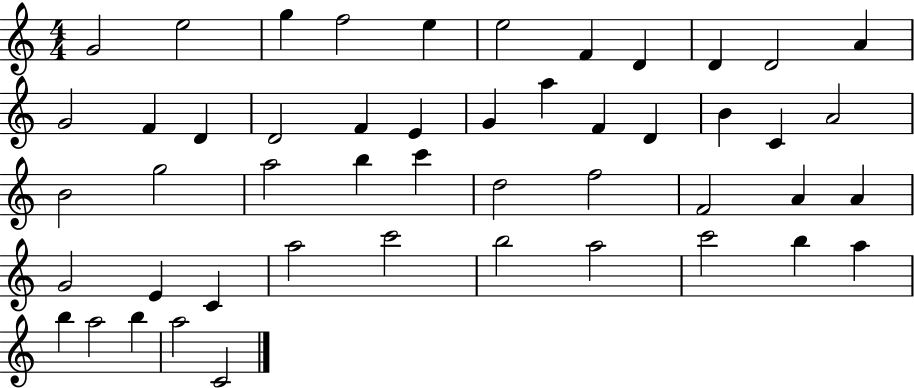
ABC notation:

X:1
T:
M:4/4
L:1/8
K:C
G4 e4 | g2 f4 e2 | e4 F2 D2 | D2 D4 A2 |
G4 F2 D2 | D4 F2 E2 | G2 a2 F2 D2 | B2 C2 A4 |
B4 g4 | a4 b2 c'2 | d4 f4 | F4 A2 A2 |
G4 E2 C2 | a4 c'4 | b4 a4 | c'4 b2 a2 |
b2 a4 b2 | a4 C4 |]